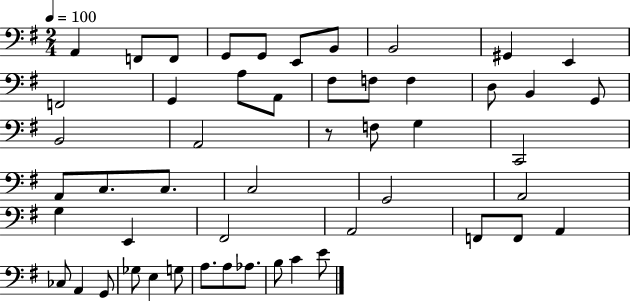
X:1
T:
M:2/4
L:1/8
Q:1/4=100
K:G clef=bass
A,,2 =F,, =F,, | G,, G,, E,, B,, | B,,4 | ^G,,2 E,,2 |
=F,,4 | G,,2 A, A,, | F, =F, =F,2 | D, B,,2 G,, |
B,,4 | A,,4 | z =F, G,2 | C,,4 |
A,, C,3/2 C,3/2 | C,4 | G,,4 | A,,4 |
G,2 E,,2 | F,,4 | A,,4 | =F,, =F,, A,,2 |
_C, A,,2 G,, | _G, E,2 =G, | A,3/2 A, _A,3/2 | B, C2 E |]